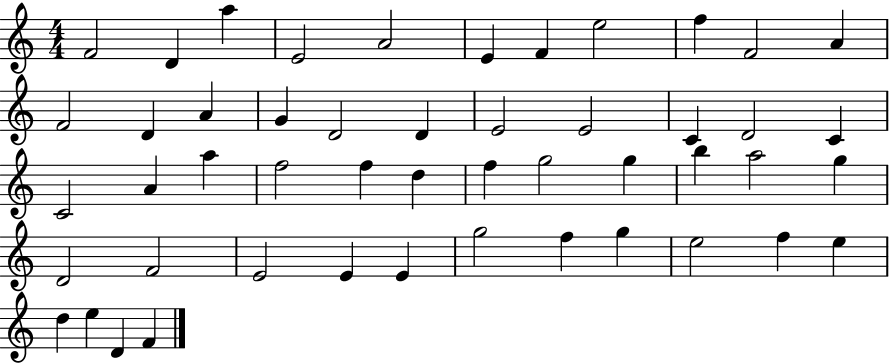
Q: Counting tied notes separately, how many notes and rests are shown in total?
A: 49